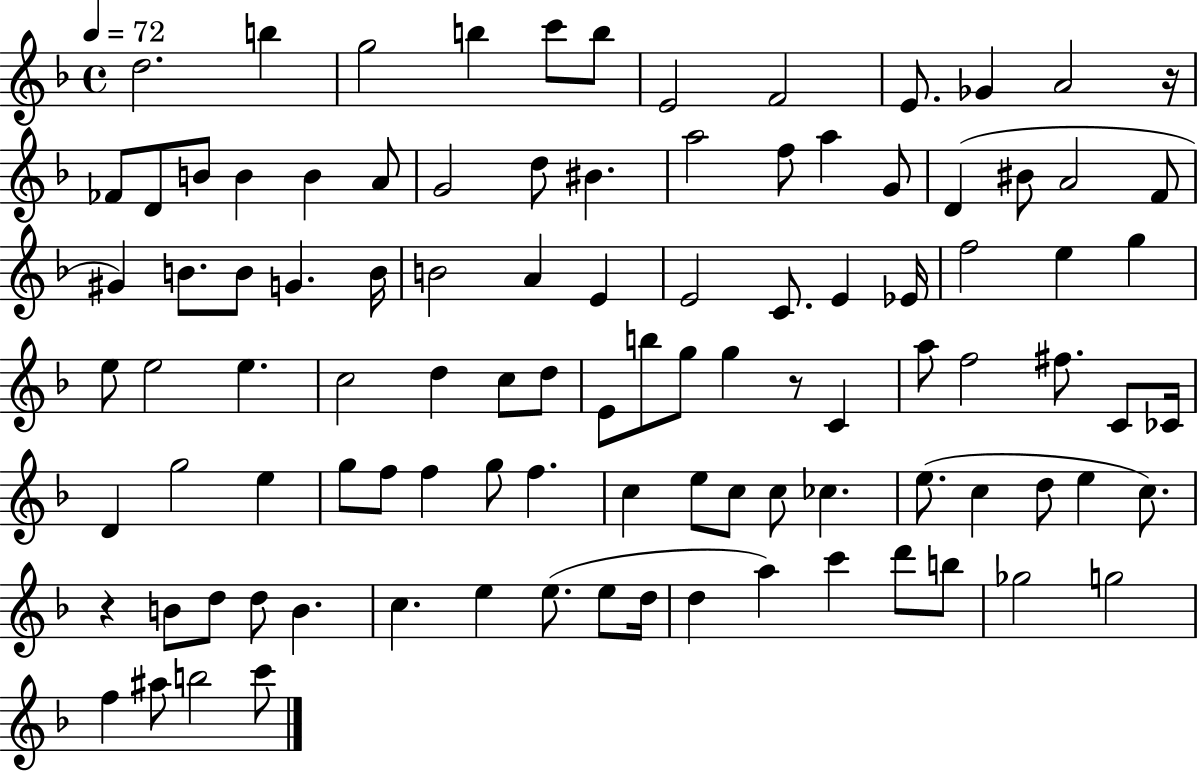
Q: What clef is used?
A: treble